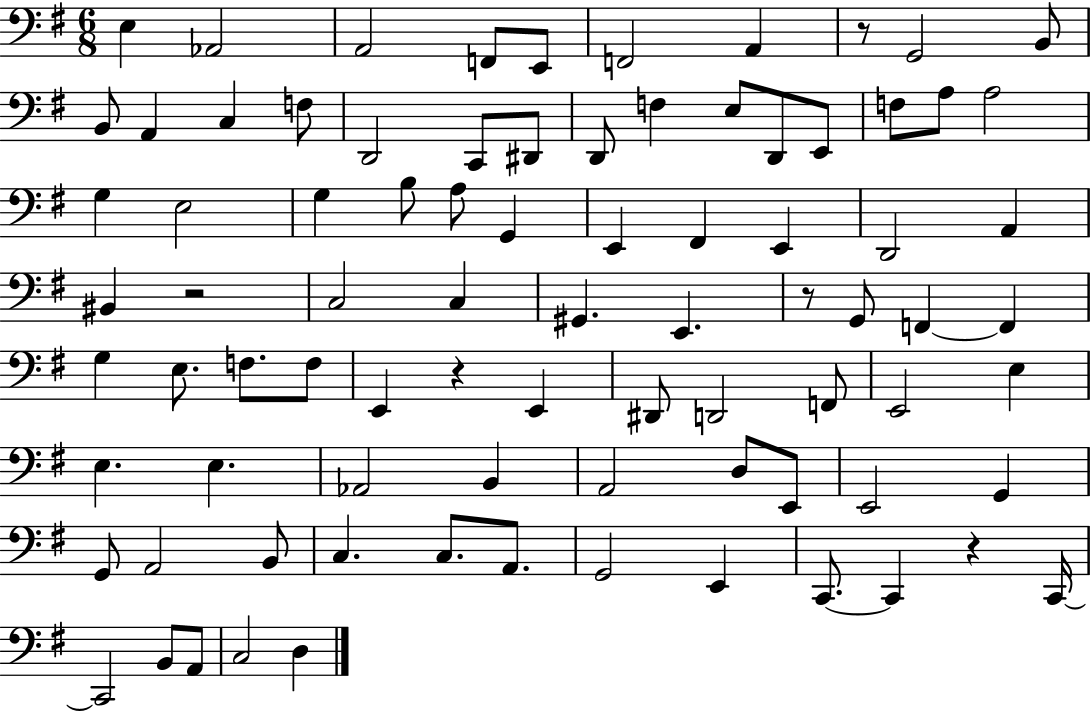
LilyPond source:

{
  \clef bass
  \numericTimeSignature
  \time 6/8
  \key g \major
  e4 aes,2 | a,2 f,8 e,8 | f,2 a,4 | r8 g,2 b,8 | \break b,8 a,4 c4 f8 | d,2 c,8 dis,8 | d,8 f4 e8 d,8 e,8 | f8 a8 a2 | \break g4 e2 | g4 b8 a8 g,4 | e,4 fis,4 e,4 | d,2 a,4 | \break bis,4 r2 | c2 c4 | gis,4. e,4. | r8 g,8 f,4~ f,4 | \break g4 e8. f8. f8 | e,4 r4 e,4 | dis,8 d,2 f,8 | e,2 e4 | \break e4. e4. | aes,2 b,4 | a,2 d8 e,8 | e,2 g,4 | \break g,8 a,2 b,8 | c4. c8. a,8. | g,2 e,4 | c,8.~ c,4 r4 c,16~ | \break c,2 b,8 a,8 | c2 d4 | \bar "|."
}